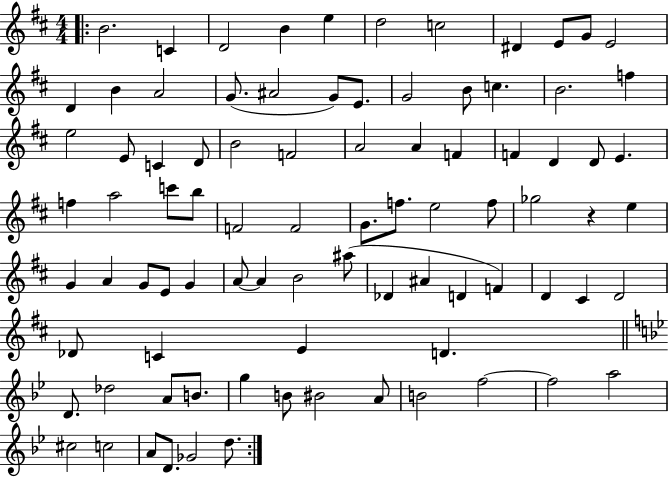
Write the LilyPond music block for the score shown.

{
  \clef treble
  \numericTimeSignature
  \time 4/4
  \key d \major
  \repeat volta 2 { \bar ".|:" b'2. c'4 | d'2 b'4 e''4 | d''2 c''2 | dis'4 e'8 g'8 e'2 | \break d'4 b'4 a'2 | g'8.( ais'2 g'8) e'8. | g'2 b'8 c''4. | b'2. f''4 | \break e''2 e'8 c'4 d'8 | b'2 f'2 | a'2 a'4 f'4 | f'4 d'4 d'8 e'4. | \break f''4 a''2 c'''8 b''8 | f'2 f'2 | g'8. f''8. e''2 f''8 | ges''2 r4 e''4 | \break g'4 a'4 g'8 e'8 g'4 | a'8~ a'4 b'2 ais''8( | des'4 ais'4 d'4 f'4) | d'4 cis'4 d'2 | \break des'8 c'4 e'4 d'4. | \bar "||" \break \key bes \major d'8. des''2 a'8 b'8. | g''4 b'8 bis'2 a'8 | b'2 f''2~ | f''2 a''2 | \break cis''2 c''2 | a'8 d'8. ges'2 d''8. | }
}